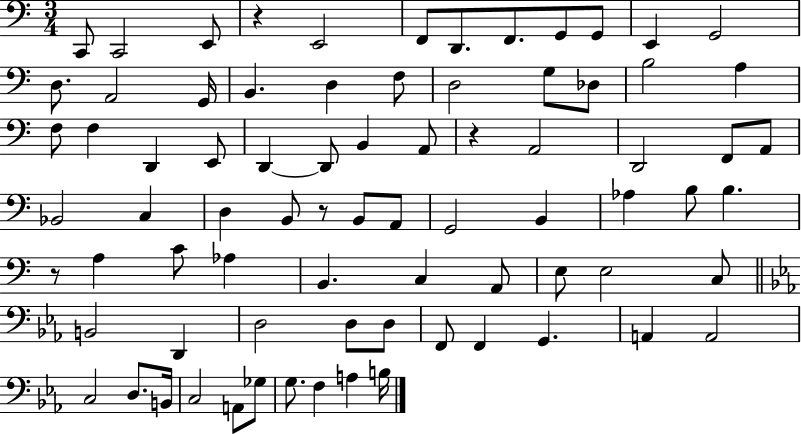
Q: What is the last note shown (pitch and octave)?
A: B3